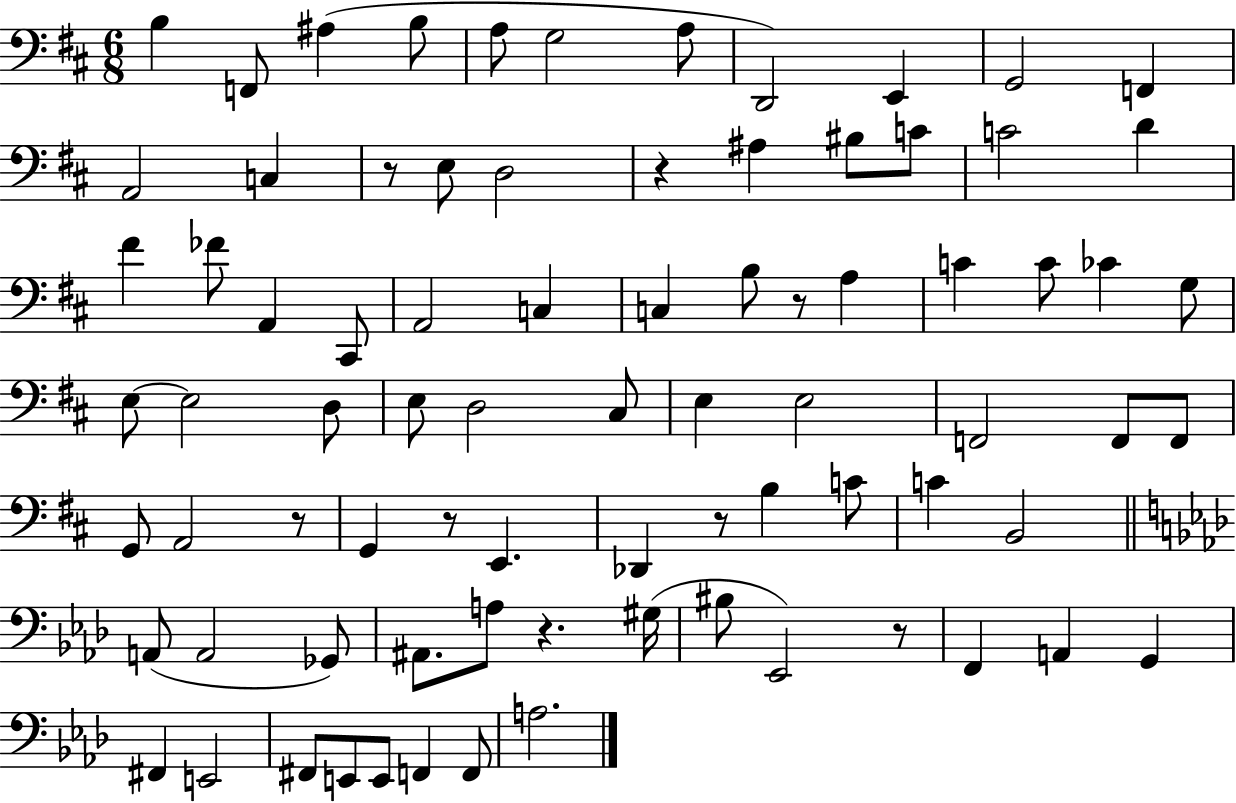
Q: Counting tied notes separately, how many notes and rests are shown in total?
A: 80